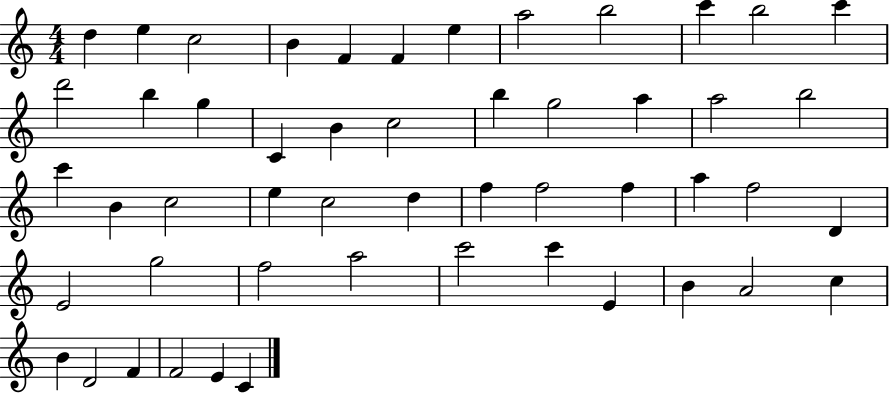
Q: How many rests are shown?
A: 0